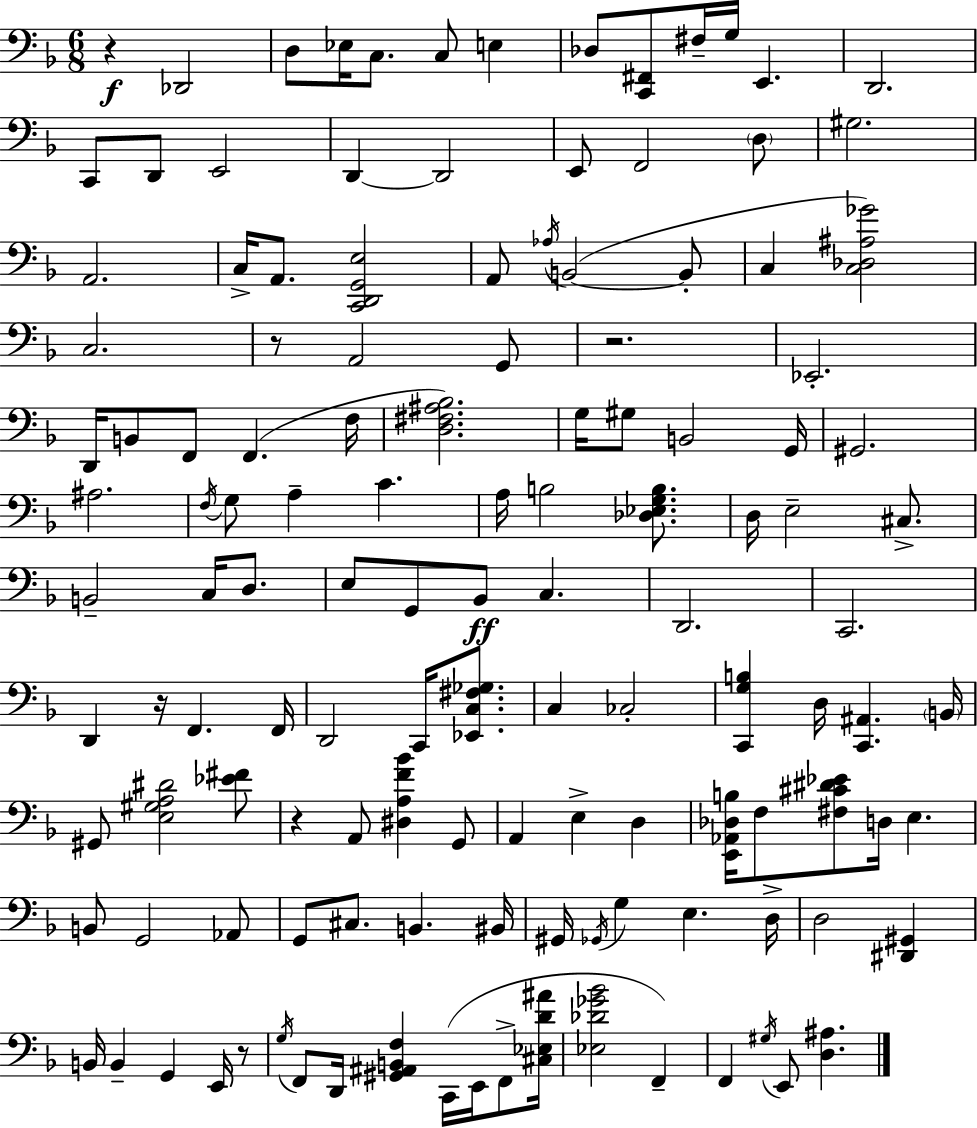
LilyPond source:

{
  \clef bass
  \numericTimeSignature
  \time 6/8
  \key f \major
  r4\f des,2 | d8 ees16 c8. c8 e4 | des8 <c, fis,>8 fis16-- g16 e,4. | d,2. | \break c,8 d,8 e,2 | d,4~ d,2 | e,8 f,2 \parenthesize d8 | gis2. | \break a,2. | c16-> a,8. <c, d, g, e>2 | a,8 \acciaccatura { aes16 } b,2~( b,8-. | c4 <c des ais ges'>2) | \break c2. | r8 a,2 g,8 | r2. | ees,2.-. | \break d,16 b,8 f,8 f,4.( f16 | <d fis ais bes>2.) | g16 gis8 b,2 g,16 | gis,2. | \break ais2. | \acciaccatura { f16 } g8 a4-- c'4. | a16 b2 <des ees g b>8. | d16 e2-- cis8.-> | \break b,2-- c16 d8. | e8 g,8 bes,8\ff c4. | d,2. | c,2. | \break d,4 r16 f,4. f,16 | d,2 c,16 <ees, c fis ges>8. | c4 ces2-. | <c, g b>4 d16 <c, ais,>4. \parenthesize b,16 | \break gis,8 <e gis a dis'>2 <ees' fis'>8 | r4 a,8 <dis a f' bes'>4 g,8 | a,4 e4-> d4 | <e, aes, des b>16 f8 <fis cis' dis' ees'>8 d16 e4. | \break b,8 g,2 aes,8 | g,8 cis8. b,4. bis,16 | gis,16 \acciaccatura { ges,16 } g4 e4. d16-> | d2 <dis, gis,>4 | \break b,16 b,4-- g,4 e,16 r8 | \acciaccatura { g16 } f,8 d,16 <gis, ais, b, f>4 c,16( e,16 f,8-> <cis ees d' ais'>16 | <ees des' ges' bes'>2 f,4--) | f,4 \acciaccatura { gis16 } e,8 <d ais>4. | \break \bar "|."
}